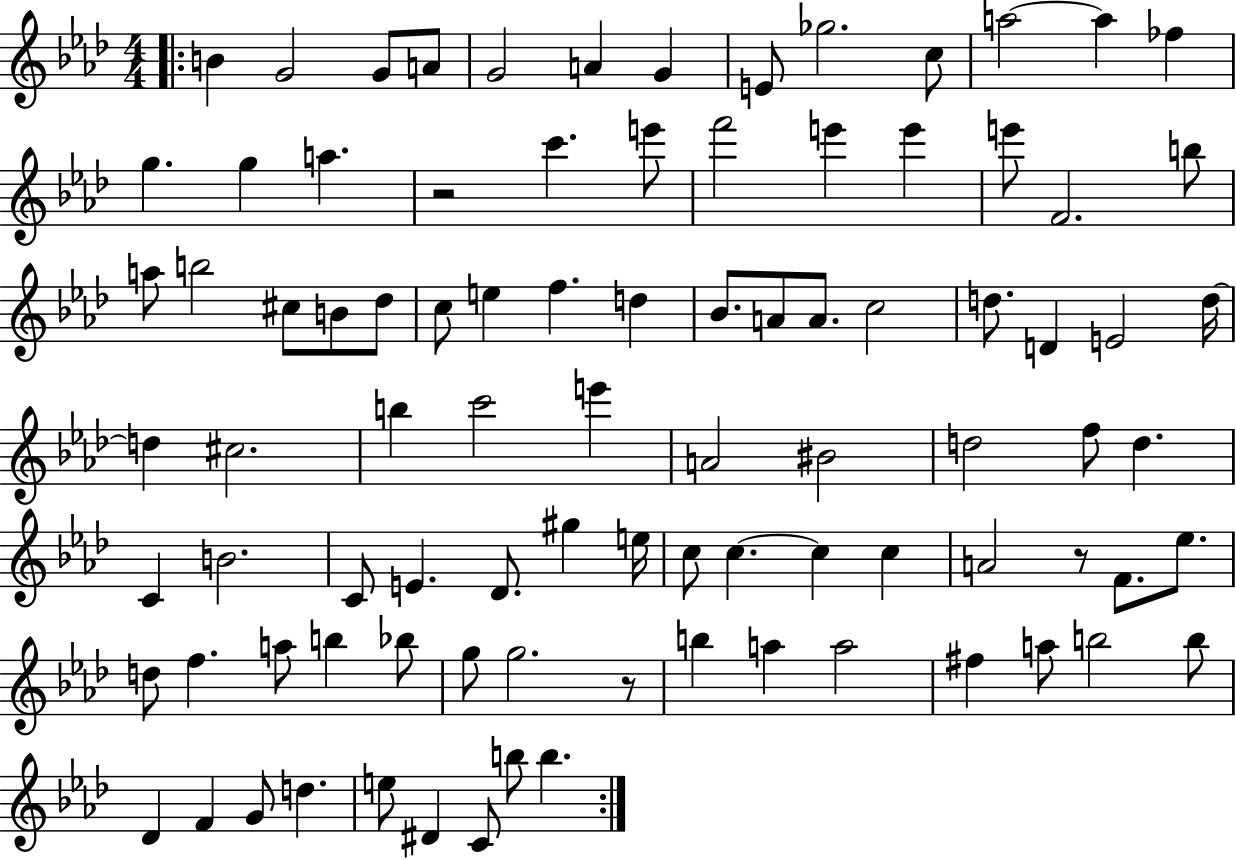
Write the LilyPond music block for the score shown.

{
  \clef treble
  \numericTimeSignature
  \time 4/4
  \key aes \major
  \repeat volta 2 { \bar ".|:" b'4 g'2 g'8 a'8 | g'2 a'4 g'4 | e'8 ges''2. c''8 | a''2~ a''4 fes''4 | \break g''4. g''4 a''4. | r2 c'''4. e'''8 | f'''2 e'''4 e'''4 | e'''8 f'2. b''8 | \break a''8 b''2 cis''8 b'8 des''8 | c''8 e''4 f''4. d''4 | bes'8. a'8 a'8. c''2 | d''8. d'4 e'2 d''16~ | \break d''4 cis''2. | b''4 c'''2 e'''4 | a'2 bis'2 | d''2 f''8 d''4. | \break c'4 b'2. | c'8 e'4. des'8. gis''4 e''16 | c''8 c''4.~ c''4 c''4 | a'2 r8 f'8. ees''8. | \break d''8 f''4. a''8 b''4 bes''8 | g''8 g''2. r8 | b''4 a''4 a''2 | fis''4 a''8 b''2 b''8 | \break des'4 f'4 g'8 d''4. | e''8 dis'4 c'8 b''8 b''4. | }
}